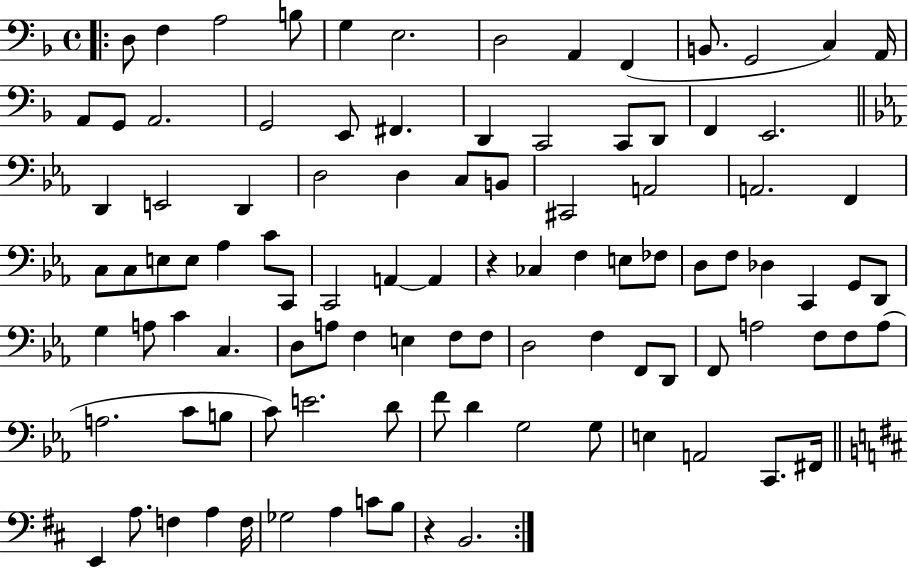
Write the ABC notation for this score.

X:1
T:
M:C
L:1/8
K:F clef=bass
|: D, F,2 A,4 =B, | G,2 E,6 | D,4 A,,2 (F,,2 | =B,,3/2 G,,4 C,2) A,,/2 |
A,, G,, A,,6 | G,,4 E,, ^F,,3 | D,,2 C,,4 C,, D,, | F,,2 E,,6 ||
K:Cm clef=bass
D,,2 =E,,4 D,,2 | D,4 D,2 C, =B,, | ^C,,4 =A,,4 | =A,,6 F,,2 |
C, C, =E, =E, A,2 C C,, | C,,4 =A,,2- =A,,2 | z2 _C,2 F,2 =E, _F, | D, F, _D,2 C,,2 G,, =D,, |
G,2 =A, C2 C,3 | D, =A, F,2 =E,2 F, F, | D,4 F,2 F,, D,, | F,, =A,4 F, F, (=A, |
=A,6 C =B, | C) =E6 D | F D2 G,4 G, | =E,2 =A,,4 C,,3/2 ^F,,/2 ||
K:D clef=bass
E,,2 A,3/2 =F,2 A,2 =F,/2 | _G,4 A,2 =C B, | z2 B,,6 :|